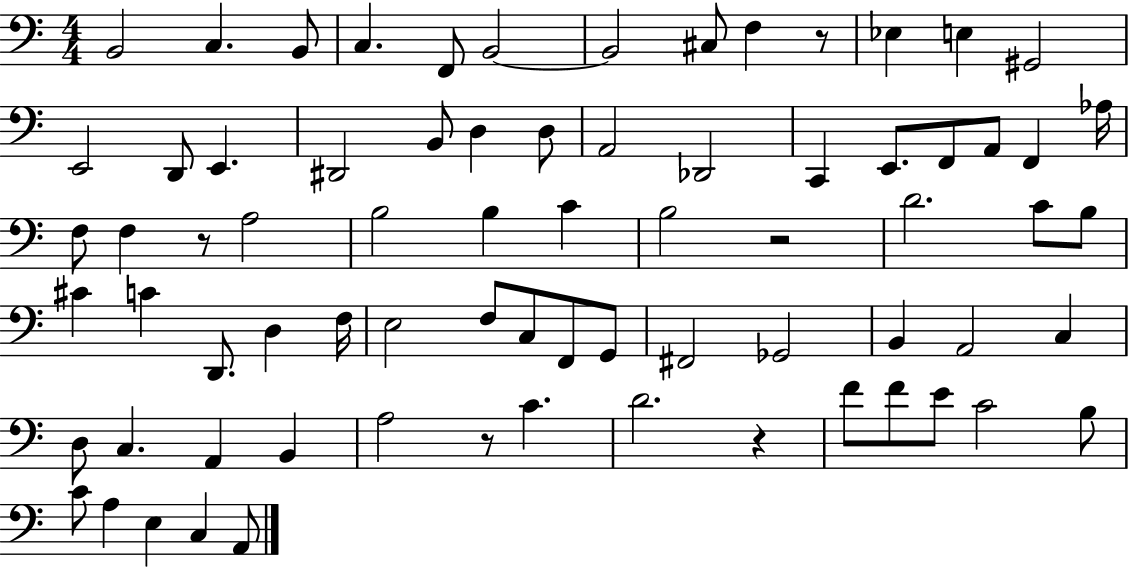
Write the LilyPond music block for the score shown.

{
  \clef bass
  \numericTimeSignature
  \time 4/4
  \key c \major
  b,2 c4. b,8 | c4. f,8 b,2~ | b,2 cis8 f4 r8 | ees4 e4 gis,2 | \break e,2 d,8 e,4. | dis,2 b,8 d4 d8 | a,2 des,2 | c,4 e,8. f,8 a,8 f,4 aes16 | \break f8 f4 r8 a2 | b2 b4 c'4 | b2 r2 | d'2. c'8 b8 | \break cis'4 c'4 d,8. d4 f16 | e2 f8 c8 f,8 g,8 | fis,2 ges,2 | b,4 a,2 c4 | \break d8 c4. a,4 b,4 | a2 r8 c'4. | d'2. r4 | f'8 f'8 e'8 c'2 b8 | \break c'8 a4 e4 c4 a,8 | \bar "|."
}